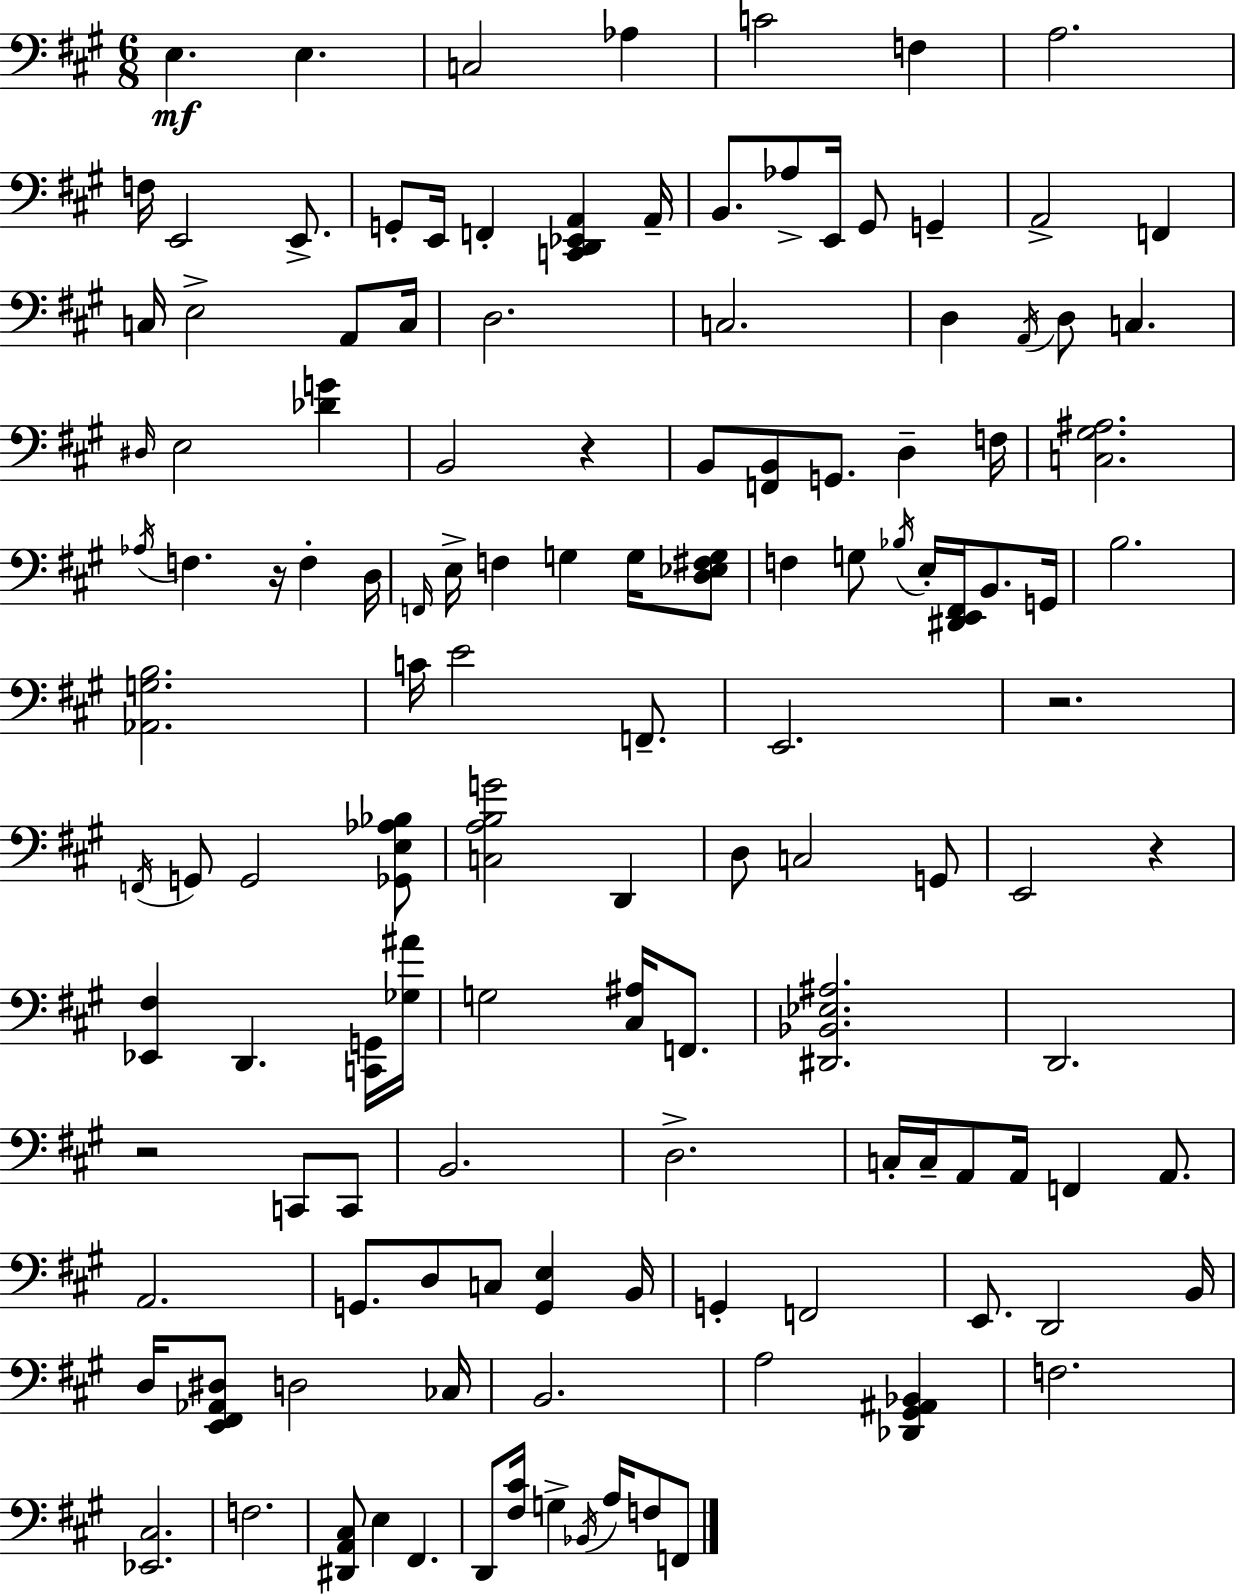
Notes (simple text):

E3/q. E3/q. C3/h Ab3/q C4/h F3/q A3/h. F3/s E2/h E2/e. G2/e E2/s F2/q [C2,D2,Eb2,A2]/q A2/s B2/e. Ab3/e E2/s G#2/e G2/q A2/h F2/q C3/s E3/h A2/e C3/s D3/h. C3/h. D3/q {A2/s} D3/e C3/q. {D#3/s} E3/h [Db4,G4]/q B2/h R/q B2/e [F2,B2]/e G2/e. D3/q F3/s [C3,G#3,A#3]/h. {Ab3/s} F3/q. R/s F3/q D3/s {F2/s} E3/s F3/q G3/q G3/s [D3,Eb3,F#3,G3]/e F3/q G3/e {Bb3/s} E3/s [D#2,E2,F#2]/s B2/e. G2/s B3/h. [Ab2,G3,B3]/h. C4/s E4/h F2/e. E2/h. R/h. {F2/s} G2/e G2/h [Gb2,E3,Ab3,Bb3]/e [C3,A3,B3,G4]/h D2/q D3/e C3/h G2/e E2/h R/q [Eb2,F#3]/q D2/q. [C2,G2]/s [Gb3,A#4]/s G3/h [C#3,A#3]/s F2/e. [D#2,Bb2,Eb3,A#3]/h. D2/h. R/h C2/e C2/e B2/h. D3/h. C3/s C3/s A2/e A2/s F2/q A2/e. A2/h. G2/e. D3/e C3/e [G2,E3]/q B2/s G2/q F2/h E2/e. D2/h B2/s D3/s [E2,F#2,Ab2,D#3]/e D3/h Cb3/s B2/h. A3/h [Db2,G#2,A#2,Bb2]/q F3/h. [Eb2,C#3]/h. F3/h. [D#2,A2,C#3]/e E3/q F#2/q. D2/e [F#3,C#4]/s G3/q {Bb2/s} A3/s F3/e F2/e